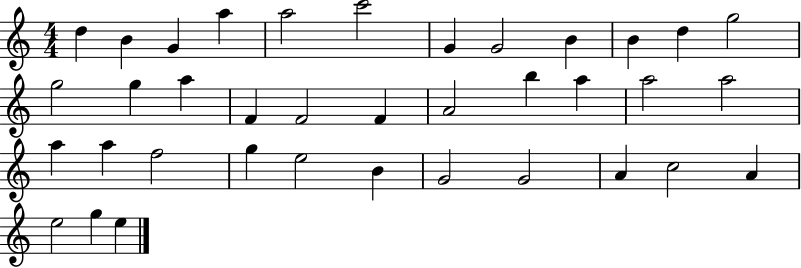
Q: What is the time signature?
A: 4/4